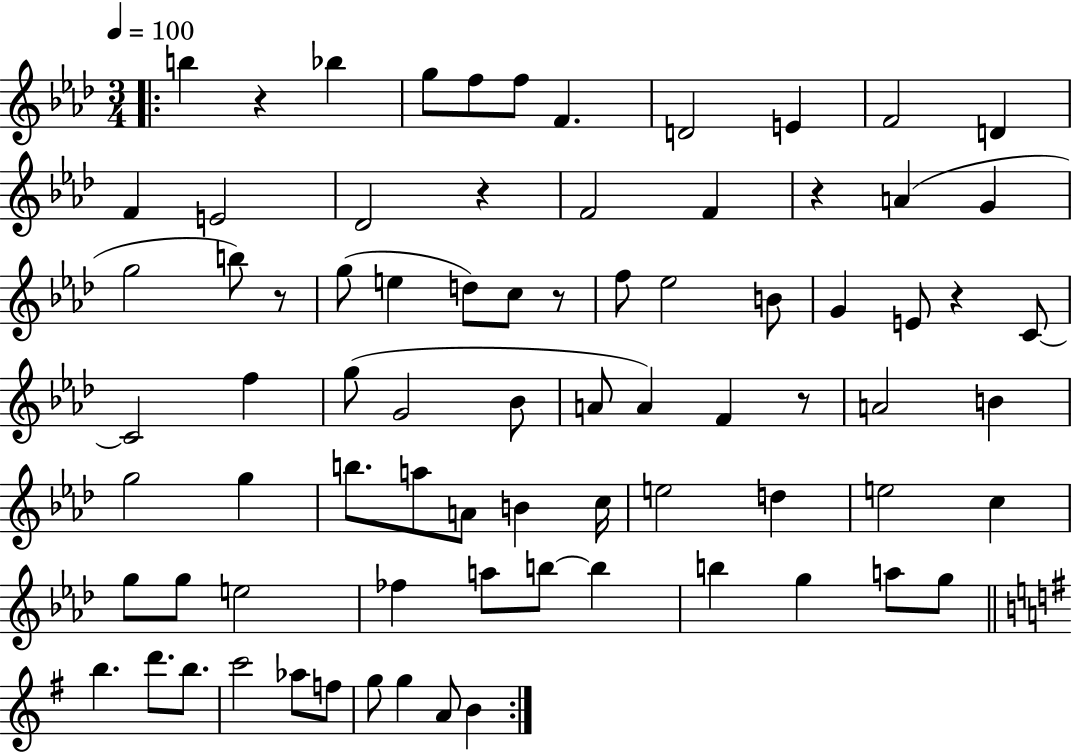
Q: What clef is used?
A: treble